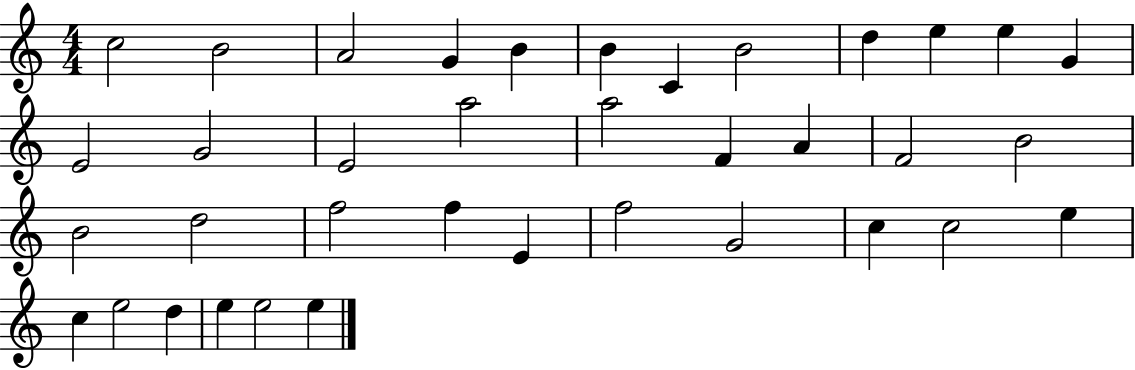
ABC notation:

X:1
T:
M:4/4
L:1/8
K:C
c4 B4 | A4 G2 B2 | B2 C2 B4 | d2 e2 e2 G2 |
E4 G4 | E4 a4 | a4 F2 A2 | F4 B4 |
B4 d4 | f4 f2 E2 | f4 G4 | c2 c4 e2 |
c2 e4 d2 | e2 e4 e2 |]